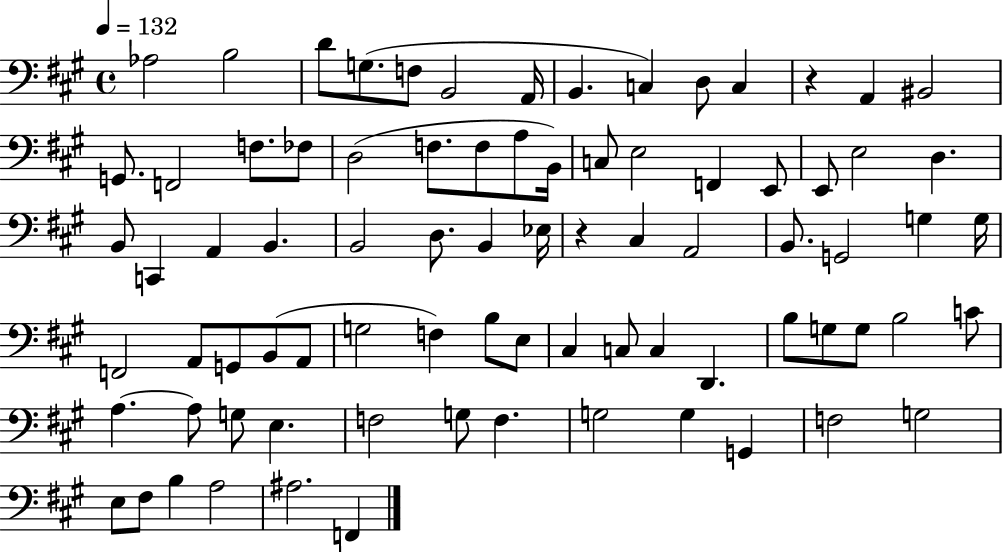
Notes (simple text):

Ab3/h B3/h D4/e G3/e. F3/e B2/h A2/s B2/q. C3/q D3/e C3/q R/q A2/q B#2/h G2/e. F2/h F3/e. Fb3/e D3/h F3/e. F3/e A3/e B2/s C3/e E3/h F2/q E2/e E2/e E3/h D3/q. B2/e C2/q A2/q B2/q. B2/h D3/e. B2/q Eb3/s R/q C#3/q A2/h B2/e. G2/h G3/q G3/s F2/h A2/e G2/e B2/e A2/e G3/h F3/q B3/e E3/e C#3/q C3/e C3/q D2/q. B3/e G3/e G3/e B3/h C4/e A3/q. A3/e G3/e E3/q. F3/h G3/e F3/q. G3/h G3/q G2/q F3/h G3/h E3/e F#3/e B3/q A3/h A#3/h. F2/q